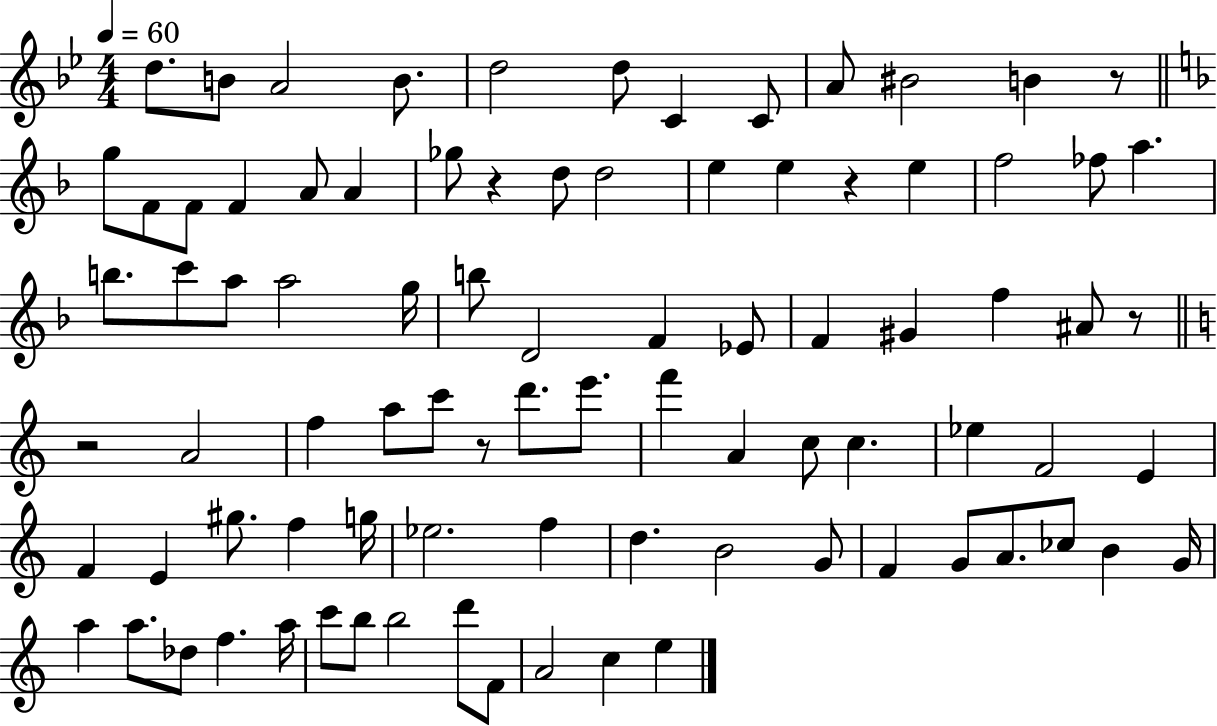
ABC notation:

X:1
T:
M:4/4
L:1/8
Q:1/4=60
K:Bb
d3/2 =B A4 =B3/2 | d4 d C2 C | A ^B4 =B2 z ||
K:F
g F F F2 A A2 | _g z2 d d4 | e2 e2 z2 e2 | f4 _f a3 |
=b3/2 c' a a4 g/2 | =b D4 F2 _E | F2 ^G2 f2 ^A z ||
K:Am
z4 A4 | f2 a c' z d'3/2 e'3/2 | f'2 A2 c c3 | _e2 F4 =E2 |
F2 E2 ^g3/2 f2 =g/2 | _e6 f2 | d3 B4 G | F2 G A3/2 _c B2 G/2 |
a2 a3/2 _d f3 a/2 | c' b b4 d' F | A4 c2 e2 |]